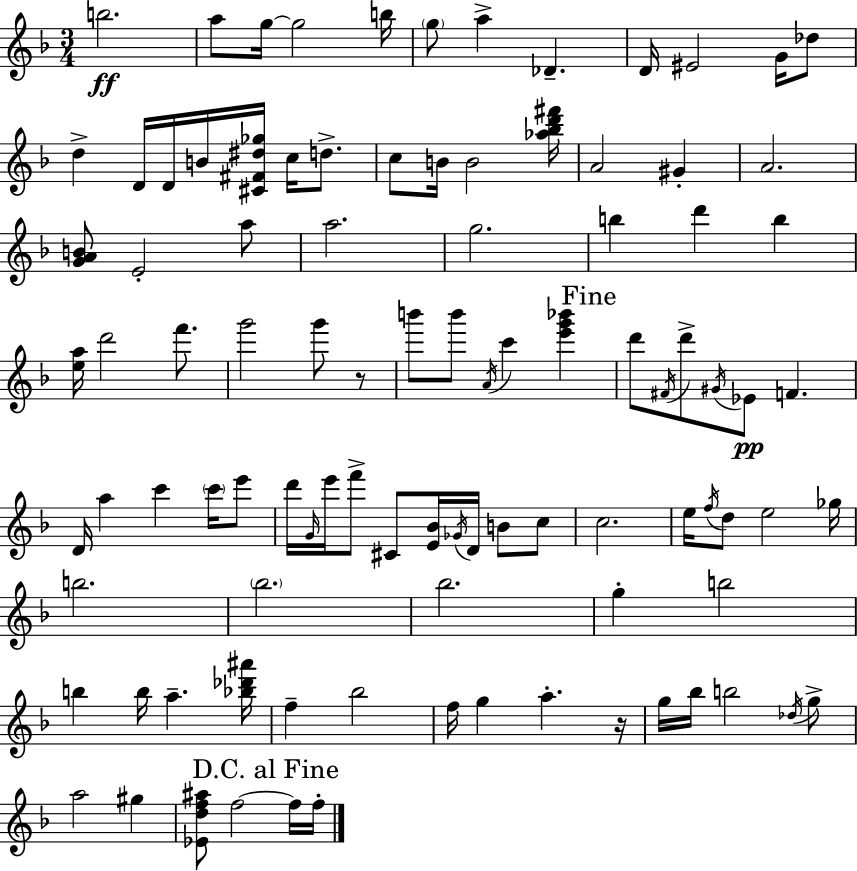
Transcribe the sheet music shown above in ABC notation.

X:1
T:
M:3/4
L:1/8
K:F
!ff!=b6 | a g/2- g4 =b/2 | g !accent!a2 !tenuto!_D3 | D/2 ^E4 G/2 _d |
!accent!d2 D/2 D/2 =B/2 [^C^F^d_g]/2 =c/2 !accent!=d3/2 | c =B/2 =B4 [_a_bd'^f']/2 | A4 .^G2 | A6 |
[GA=B] .E4 a | a6 | g6 | =b2 d'2 =b2 |
[ea]/2 d'4 f'3/2 | g'4 g' z | =b' =b' {/A/2} c'2 [e'g'_b']2 "^Fine"| d' {/^F/2} !accent!d' {/^G/2} !pp!_E =F3 |
D/2 a2 c'2 c'/2 e' | d'/2 {G/2} e'/2 !accent!f' ^C [EB]/2 {/_G/2} D/2 =B =c | c6 | e/2 {/f/2} d e4 _g/2 |
=b6 | b6 | b6 | .g2 =b4 |
=b2 =b/2 !tenuto!a3 [_b_d'^a']/2 | !tenuto!f2 b4 | f/2 g2 .a3 z/2 | g/2 b/2 =b4 {/_d/2} !accent!g |
a4 ^g2 | [_Edf^a] f4- f/2 .f/2 "^D.C. al Fine"|]